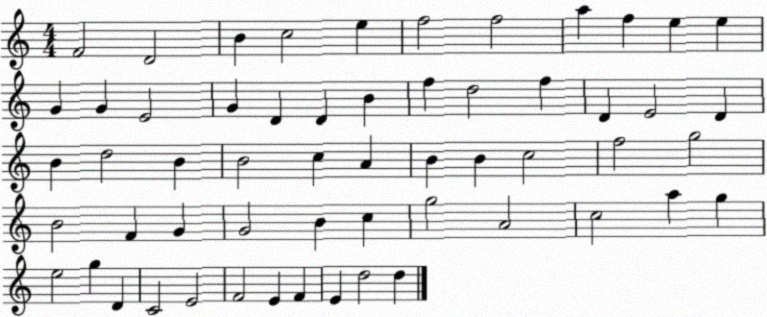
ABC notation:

X:1
T:
M:4/4
L:1/8
K:C
F4 D4 | B2 c4 e2 | f4 f4 | a2 f2 e2 e2 |
G2 G2 E4 | G2 D2 D2 B2 | f2 d4 f2 | D2 E4 D2 |
B2 d4 B2 | B4 c2 A2 | B2 B2 c4 | f4 g4 |
B4 F2 G2 | G4 B2 c2 | g4 A4 | c4 a2 g2 |
e4 g2 D2 | C4 E4 | F4 E2 F2 | E2 d4 d2 |]